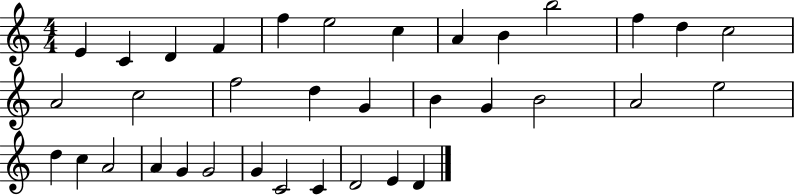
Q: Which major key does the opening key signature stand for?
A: C major